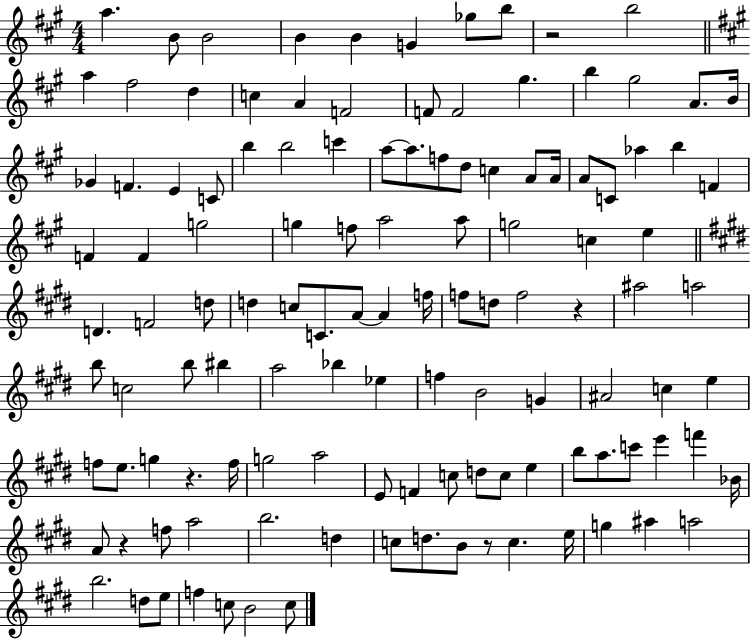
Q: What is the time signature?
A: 4/4